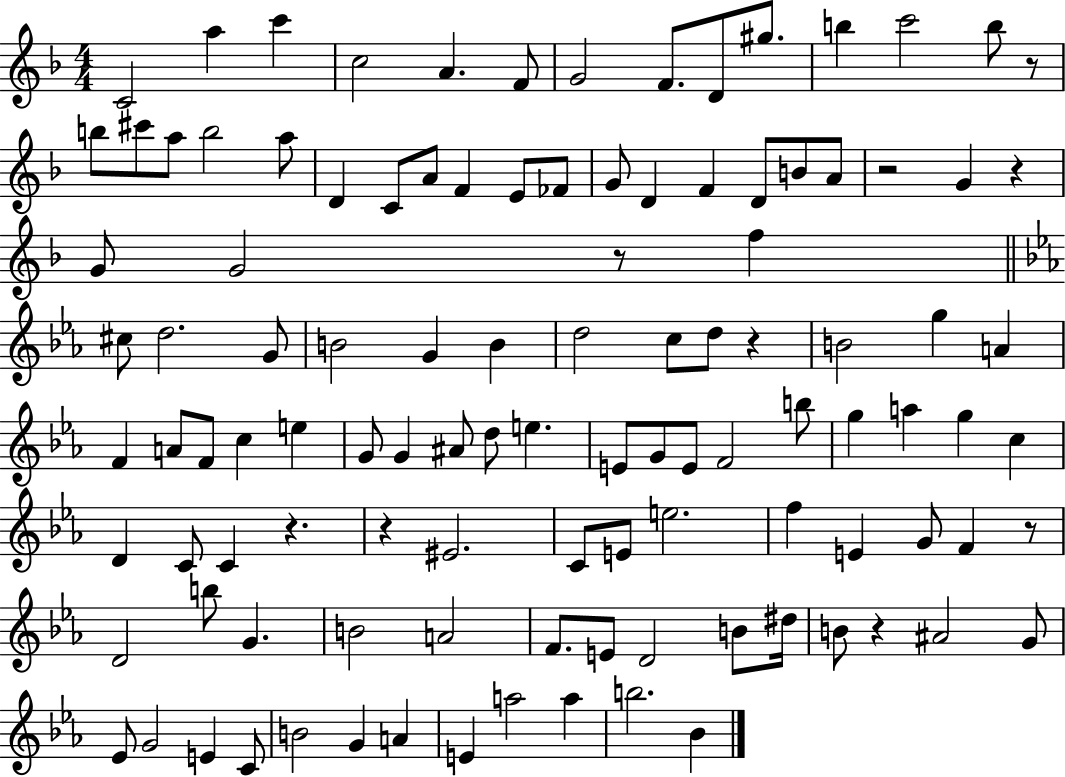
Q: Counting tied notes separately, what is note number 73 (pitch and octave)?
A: F5